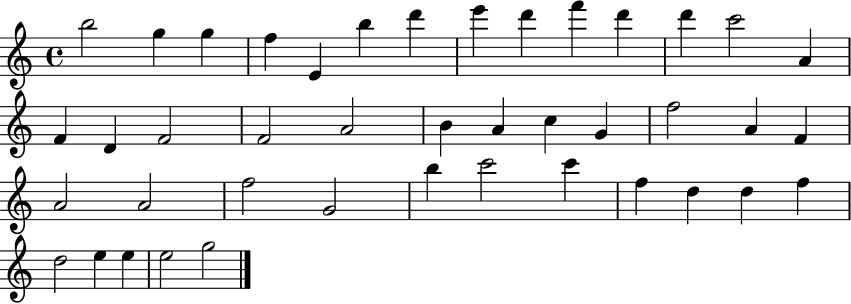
B5/h G5/q G5/q F5/q E4/q B5/q D6/q E6/q D6/q F6/q D6/q D6/q C6/h A4/q F4/q D4/q F4/h F4/h A4/h B4/q A4/q C5/q G4/q F5/h A4/q F4/q A4/h A4/h F5/h G4/h B5/q C6/h C6/q F5/q D5/q D5/q F5/q D5/h E5/q E5/q E5/h G5/h